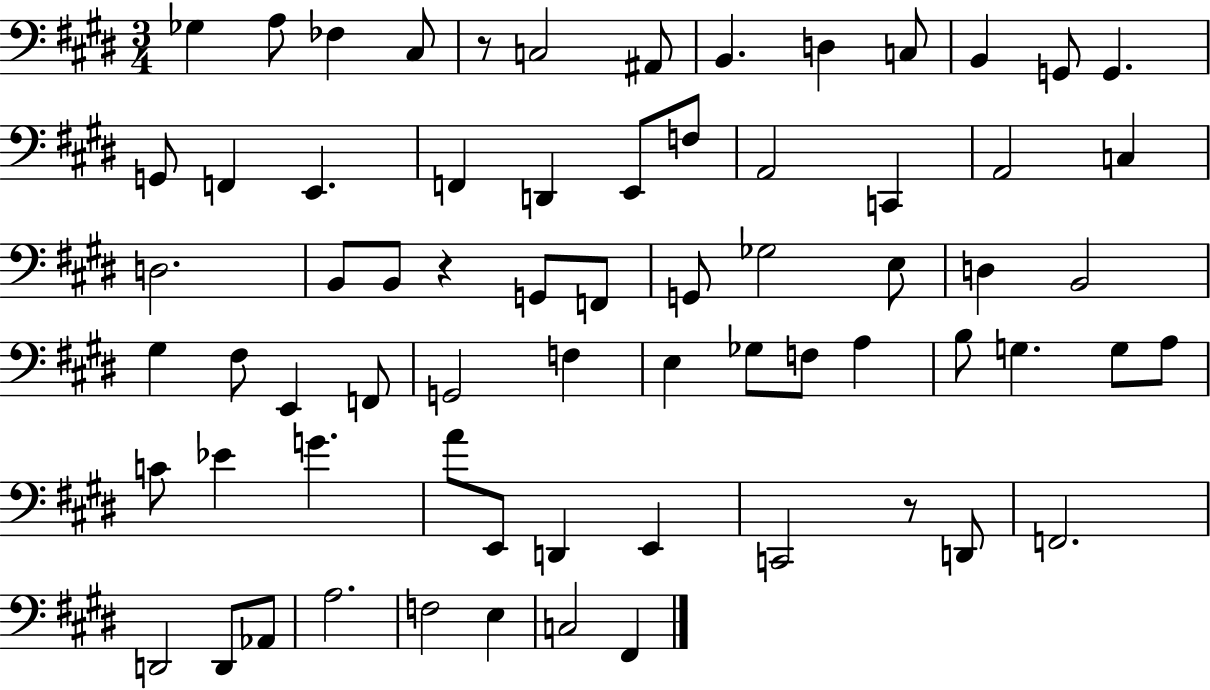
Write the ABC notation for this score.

X:1
T:
M:3/4
L:1/8
K:E clef=bass
_G,2 A, _F,2 C, | z =C,4 ^A,, | B,,3 =D,2 =C, | B,,2 =G,, =G,,3 |
=G,, =F,,2 E,,3 | =F,,2 =D,,2 E,, =F, | A,,4 =C,,2 | A,,4 =C,2 |
=D,6 | B,, B,, z2 =G,, =F,, | =G,, _G,4 E, | =D,2 B,,4 |
G,2 F, E,,2 =F,, | =G,,4 =F,2 | E,2 _G, =F, A,2 | B, =G,3 =G, A, |
=C _E2 =G3 | A E,, =D,,2 E,,2 | =C,,4 z =D,, | =F,,6 |
=D,,4 =D,, _A,, | A,6 | =F,4 E,2 | =C,4 F,,2 |]